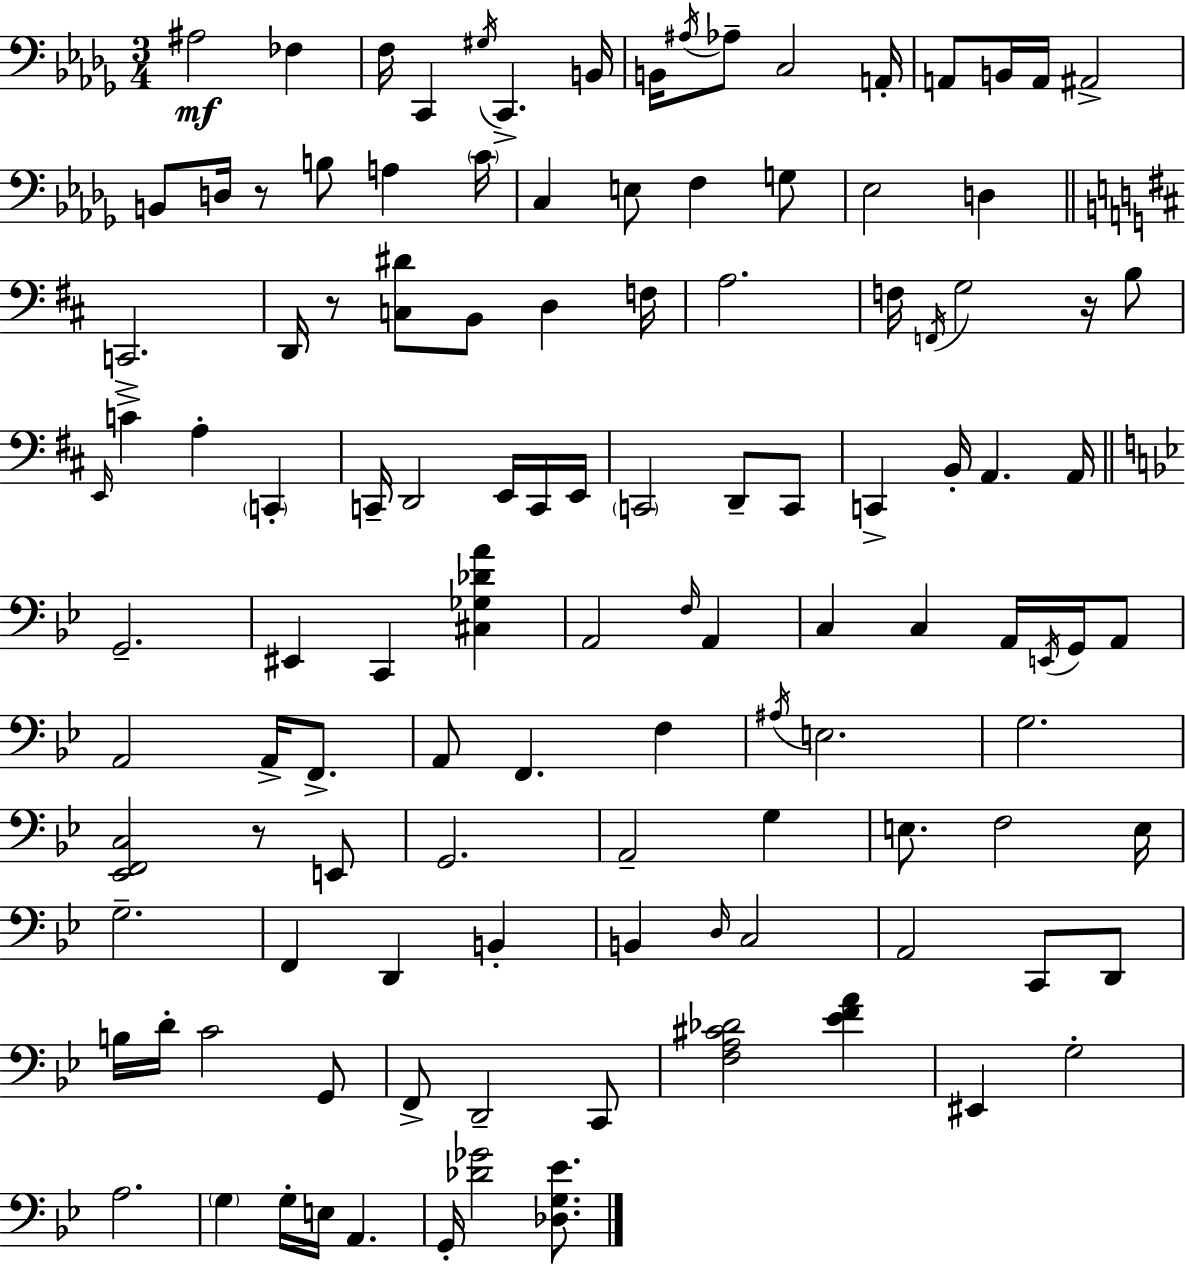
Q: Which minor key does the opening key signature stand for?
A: Bb minor